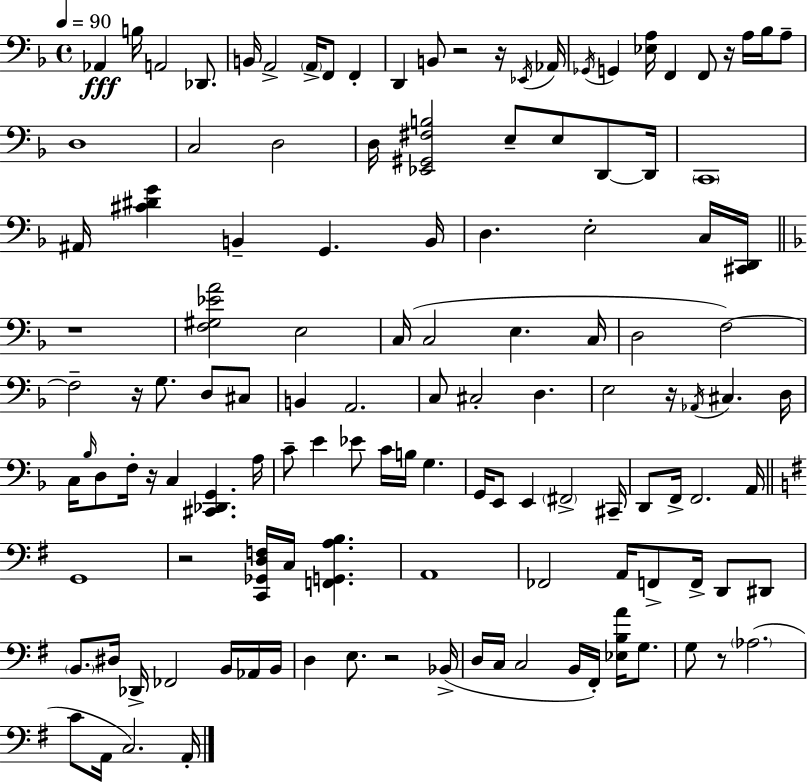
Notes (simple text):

Ab2/q B3/s A2/h Db2/e. B2/s A2/h A2/s F2/e F2/q D2/q B2/e R/h R/s {Eb2/s} Ab2/s {Gb2/s} G2/q [Eb3,A3]/s F2/q F2/e R/s A3/s Bb3/s A3/e D3/w C3/h D3/h D3/s [Eb2,G#2,F#3,B3]/h E3/e E3/e D2/e D2/s C2/w A#2/s [C#4,D#4,G4]/q B2/q G2/q. B2/s D3/q. E3/h C3/s [C#2,D2]/s R/w [F3,G#3,Eb4,A4]/h E3/h C3/s C3/h E3/q. C3/s D3/h F3/h F3/h R/s G3/e. D3/e C#3/e B2/q A2/h. C3/e C#3/h D3/q. E3/h R/s {Ab2/s} C#3/q. D3/s C3/s {Bb3/s} D3/e F3/s R/s C3/q [C#2,Db2,G2]/q. A3/s C4/e E4/q Eb4/e C4/s B3/s G3/q. G2/s E2/e E2/q F#2/h C#2/s D2/e F2/s F2/h. A2/s G2/w R/h [C2,Gb2,D3,F3]/s C3/s [F2,G2,A3,B3]/q. A2/w Fb2/h A2/s F2/e F2/s D2/e D#2/e B2/e. D#3/s Db2/s Fb2/h B2/s Ab2/s B2/s D3/q E3/e. R/h Bb2/s D3/s C3/s C3/h B2/s F#2/s [Eb3,B3,A4]/s G3/e. G3/e R/e Ab3/h. C4/e A2/s C3/h. A2/s